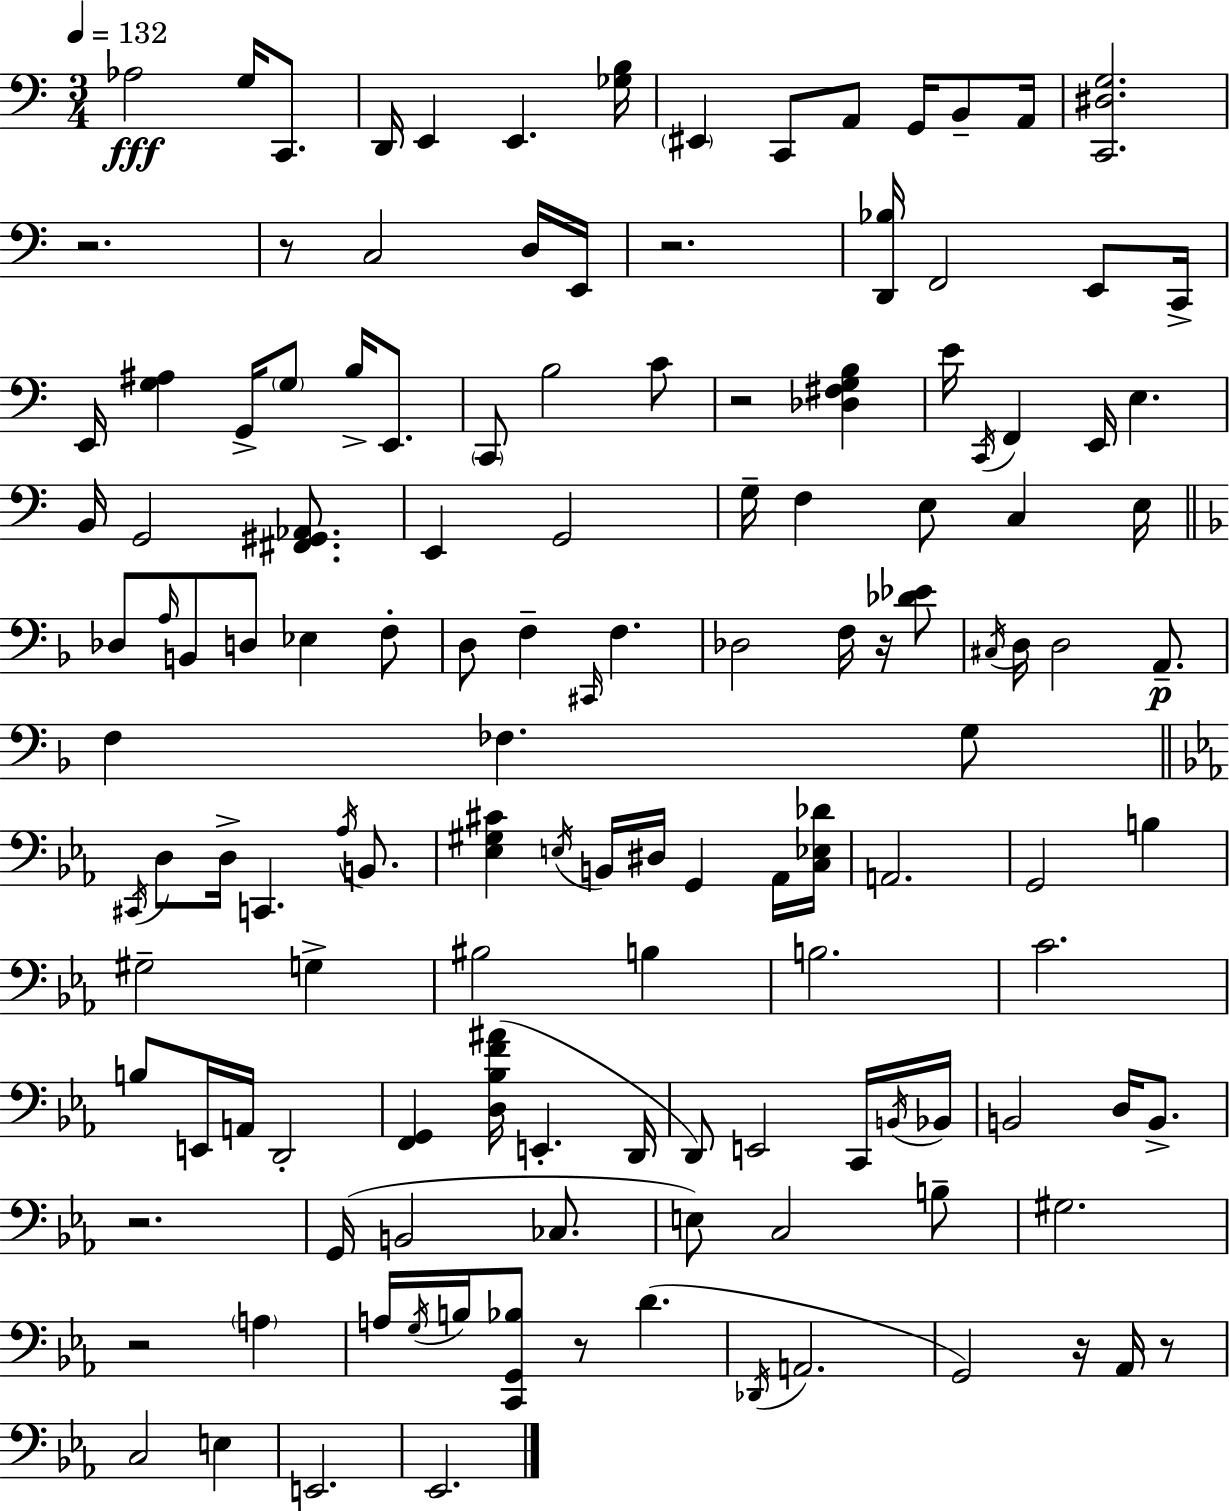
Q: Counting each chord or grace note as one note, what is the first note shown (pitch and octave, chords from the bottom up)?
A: Ab3